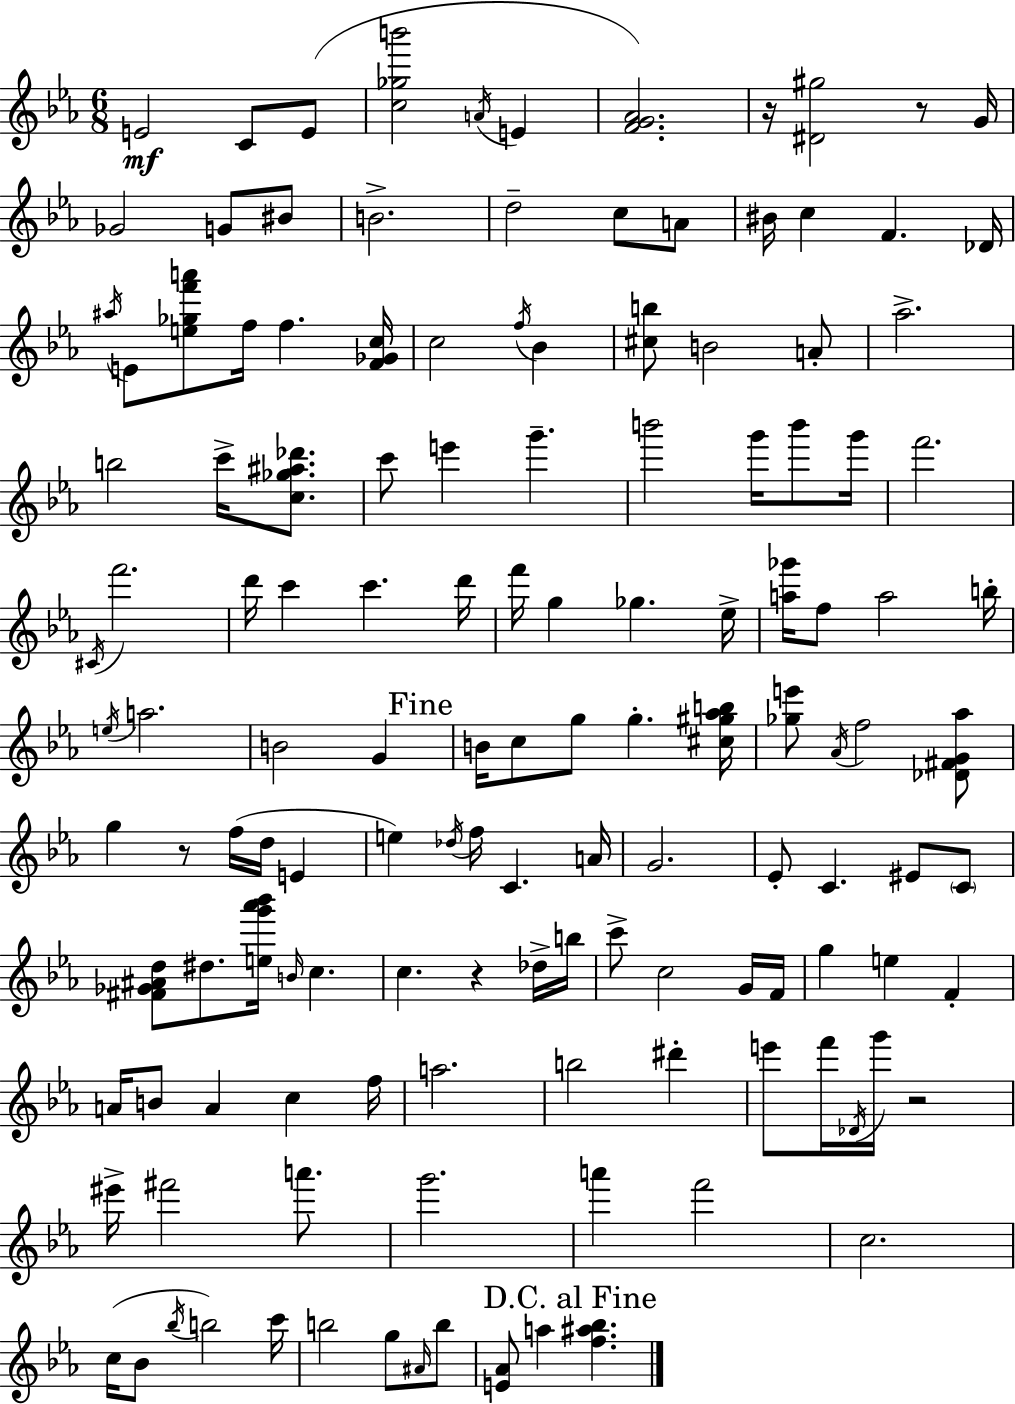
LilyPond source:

{
  \clef treble
  \numericTimeSignature
  \time 6/8
  \key ees \major
  e'2\mf c'8 e'8( | <c'' ges'' b'''>2 \acciaccatura { a'16 } e'4 | <f' g' aes'>2.) | r16 <dis' gis''>2 r8 g'16 | \break ges'2 g'8 bis'8 | b'2.-> | d''2-- c''8 a'8 | bis'16 c''4 f'4. des'16 | \break \acciaccatura { ais''16 } e'8 <e'' ges'' f''' a'''>8 f''16 f''4. <f' ges' c''>16 | c''2 \acciaccatura { f''16 } bes'4 | <cis'' b''>8 b'2 a'8-. | aes''2.-> | \break b''2 c'''16-> <c'' ges'' ais'' des'''>8. | c'''8 e'''4 g'''4.-- | b'''2 g'''16 b'''8 g'''16 | f'''2. | \break \acciaccatura { cis'16 } f'''2. | d'''16 c'''4 c'''4. d'''16 | f'''16 g''4 ges''4. ees''16-> | <a'' ges'''>16 f''8 a''2 b''16-. | \break \acciaccatura { e''16 } a''2. | b'2 g'4 | \once \override Score.RehearsalMark.break-visibility = #begin-of-line-invisible \once \override Score.RehearsalMark.self-alignment-X = #RIGHT \mark "Fine" b'16 c''8 g''8 g''4.-. <cis'' gis'' aes'' b''>16 | <ges'' e'''>8 \acciaccatura { aes'16 } f''2 <des' fis' g' aes''>8 | \break g''4 r8 f''16( d''16 e'4 | e''4) \acciaccatura { des''16 } f''16 c'4. a'16 | g'2. | ees'8-. c'4. eis'8 \parenthesize c'8 | \break <fis' ges' ais' d''>8 dis''8. <e'' g''' aes''' bes'''>16 \grace { b'16 } c''4. | c''4. r4 des''16-> b''16 | c'''8-> c''2 g'16 f'16 | g''4 e''4 f'4-. | \break a'16 b'8 a'4 c''4 f''16 | a''2. | b''2 dis'''4-. | e'''8 f'''16 \acciaccatura { des'16 } g'''16 r2 | \break eis'''16-> fis'''2 a'''8. | g'''2. | a'''4 f'''2 | c''2. | \break c''16( bes'8 \acciaccatura { bes''16 }) b''2 c'''16 | b''2 g''8 \grace { ais'16 } b''8 | <e' aes'>8 a''4 <f'' ais'' bes''>4. | \once \override Score.RehearsalMark.break-visibility = #begin-of-line-invisible \once \override Score.RehearsalMark.self-alignment-X = #RIGHT \mark "D.C. al Fine" \bar "|."
}